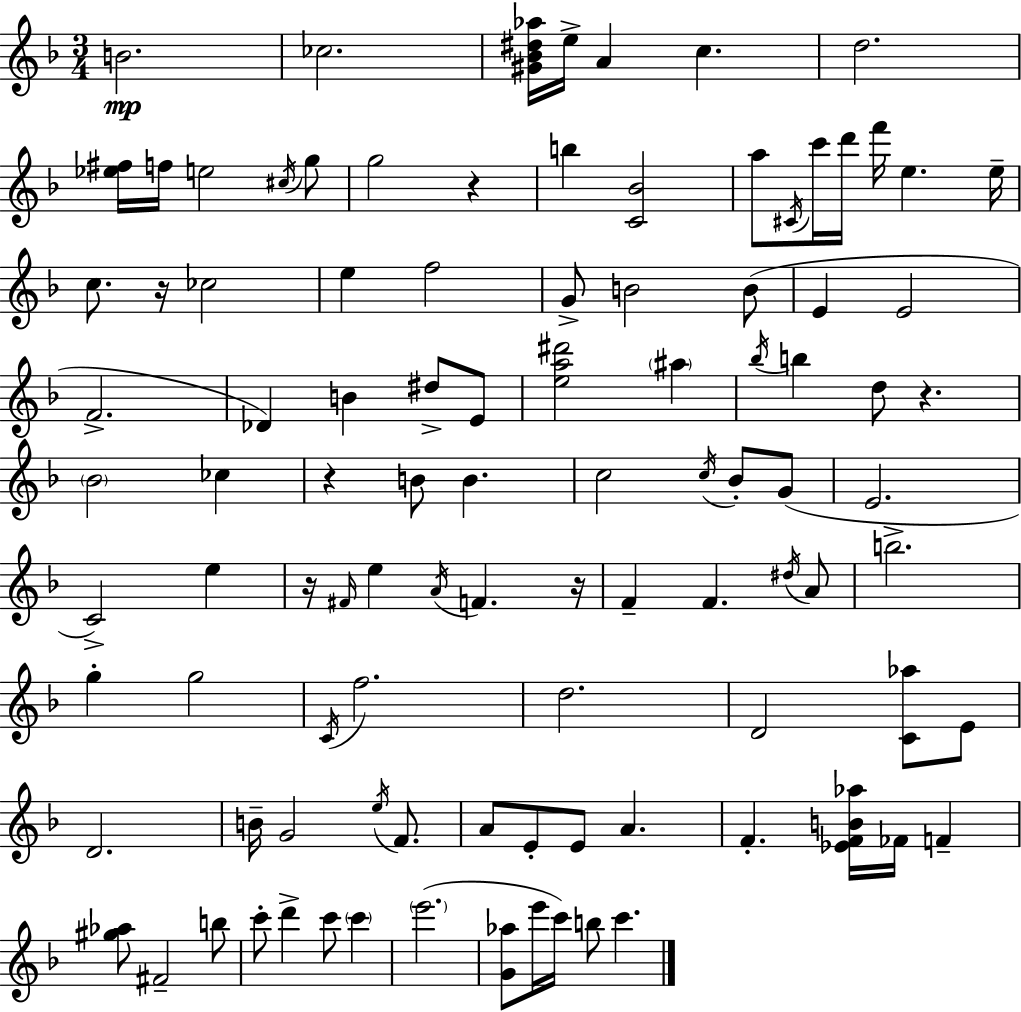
X:1
T:
M:3/4
L:1/8
K:F
!mp!=B6 | _c6 | [^GB^d_a]/2 !accent!e/2 =A2 c3 | d6 |
[_e^f]/2 =f/2 =e4 {/^c/2} g | g4 z2 | =b2 [C_B]4 | a {/^C/2} =c'/2 d'/2 f'/2 e3 !tenuto!e/2 |
c3/2 z/2 _c4 | e2 f4 | !accent!G =B4 (=B | E2 E4 |
!accent!F6 | _D2) =B2 !accent!^d E | [ea^d']4 ^a2 | {/b/2} =b2 d z3 |
B4 _c2 | z2 =B =B3 | c4 {/c/2} .B (G | E6 |
!accent!C4) e2 | z/2 {^F/2} e2 {/A/2} =F3 z/2 | !tenuto!F2 F3 {/^d/2} A | !accent!=b6 |
.g2 g4 | {/C/2} f6 | d6 | D4 [C_a] E |
D6 | !tenuto!=B/2 G4 {/e/2} F3/2 | A .E E A3 | .F3 [_EF=B_a]/2 _F/2 !tenuto!=F2 |
[^g_a] !tenuto!^F4 =b | .c' !accent!d'2 c' c'2 | (e'6 | [G_a] e'/2 c'/2) =b c'3 |]